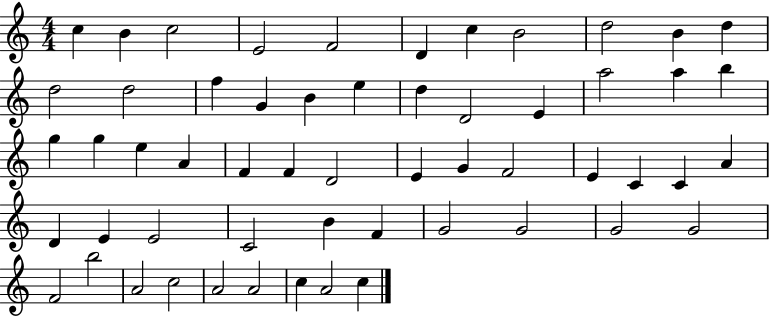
C5/q B4/q C5/h E4/h F4/h D4/q C5/q B4/h D5/h B4/q D5/q D5/h D5/h F5/q G4/q B4/q E5/q D5/q D4/h E4/q A5/h A5/q B5/q G5/q G5/q E5/q A4/q F4/q F4/q D4/h E4/q G4/q F4/h E4/q C4/q C4/q A4/q D4/q E4/q E4/h C4/h B4/q F4/q G4/h G4/h G4/h G4/h F4/h B5/h A4/h C5/h A4/h A4/h C5/q A4/h C5/q